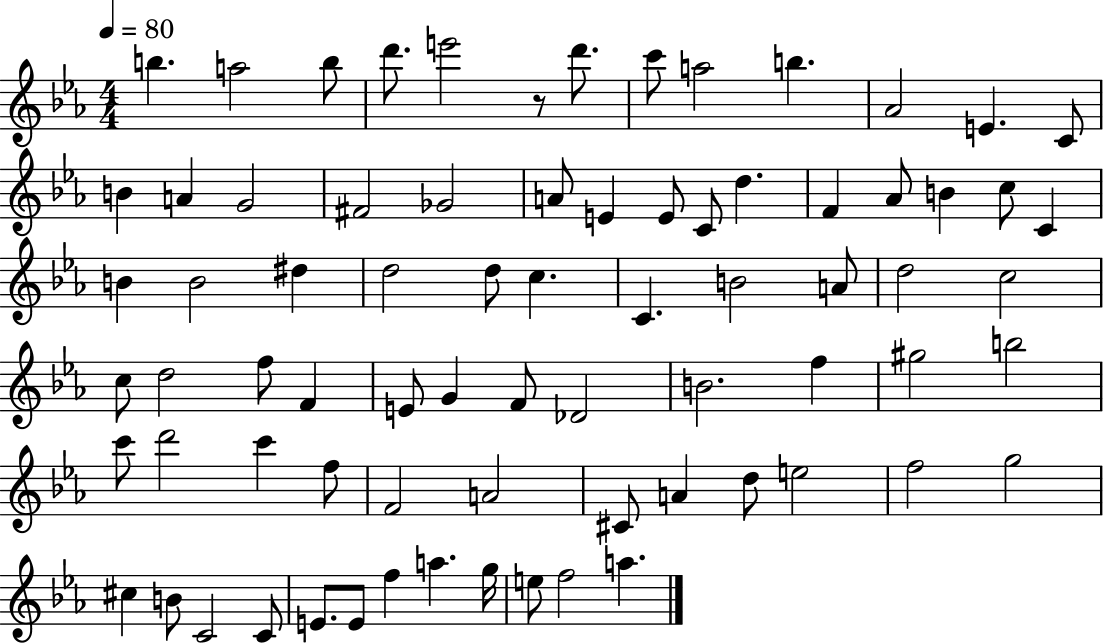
{
  \clef treble
  \numericTimeSignature
  \time 4/4
  \key ees \major
  \tempo 4 = 80
  b''4. a''2 b''8 | d'''8. e'''2 r8 d'''8. | c'''8 a''2 b''4. | aes'2 e'4. c'8 | \break b'4 a'4 g'2 | fis'2 ges'2 | a'8 e'4 e'8 c'8 d''4. | f'4 aes'8 b'4 c''8 c'4 | \break b'4 b'2 dis''4 | d''2 d''8 c''4. | c'4. b'2 a'8 | d''2 c''2 | \break c''8 d''2 f''8 f'4 | e'8 g'4 f'8 des'2 | b'2. f''4 | gis''2 b''2 | \break c'''8 d'''2 c'''4 f''8 | f'2 a'2 | cis'8 a'4 d''8 e''2 | f''2 g''2 | \break cis''4 b'8 c'2 c'8 | e'8. e'8 f''4 a''4. g''16 | e''8 f''2 a''4. | \bar "|."
}